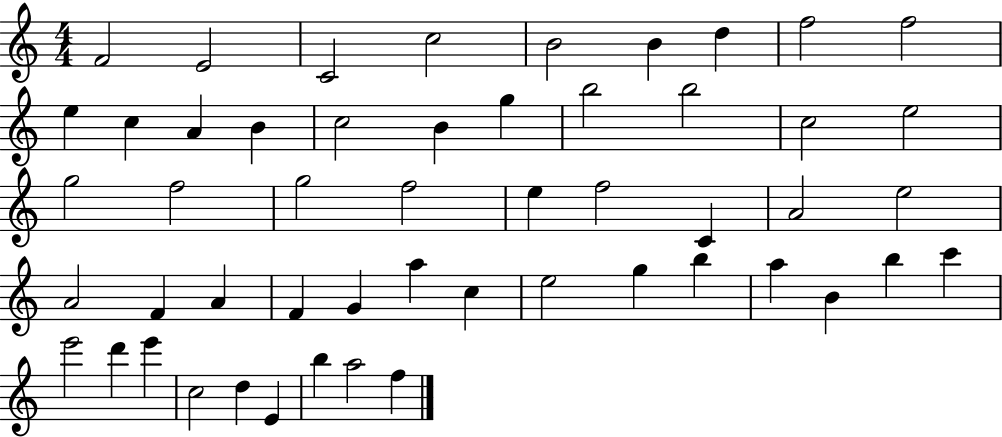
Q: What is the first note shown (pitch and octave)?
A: F4